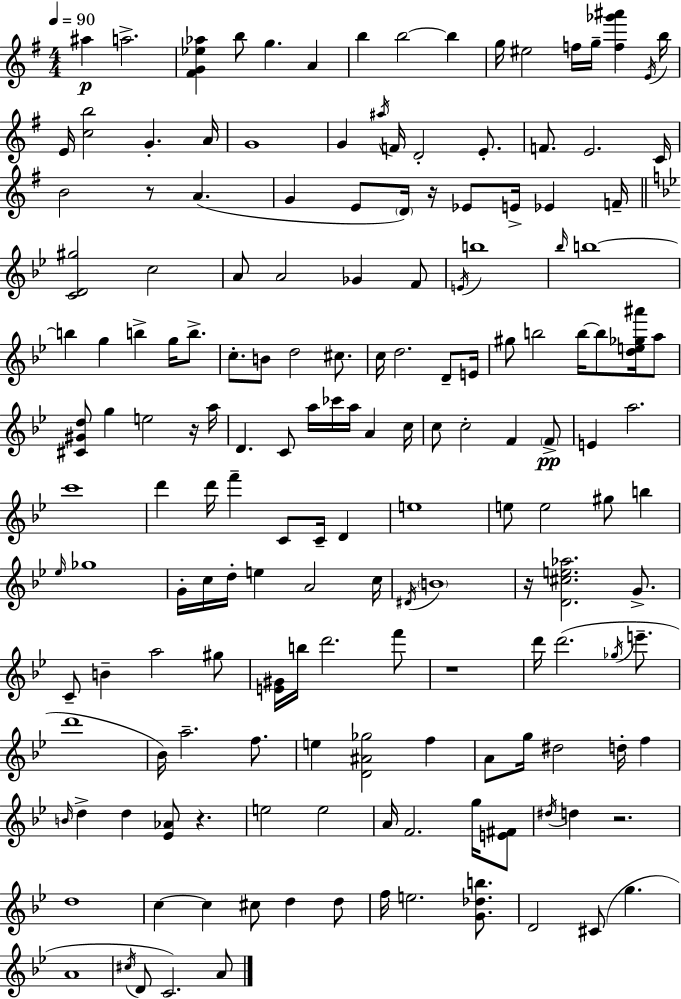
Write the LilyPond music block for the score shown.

{
  \clef treble
  \numericTimeSignature
  \time 4/4
  \key e \minor
  \tempo 4 = 90
  ais''4\p a''2.-> | <fis' g' ees'' aes''>4 b''8 g''4. a'4 | b''4 b''2~ b''4 | g''16 eis''2 f''16 g''16-- <f'' ges''' ais'''>4 \acciaccatura { e'16 } b''16 | \break e'16 <c'' b''>2 g'4.-. a'16 | g'1 | g'4 \acciaccatura { ais''16 } f'16 d'2-. e'8.-. | f'8. e'2. c'16 | \break b'2 r8 a'4.( | g'4 e'8 \parenthesize d'16) r16 ees'8 e'16-> ees'4 f'16-- | \bar "||" \break \key bes \major <c' d' gis''>2 c''2 | a'8 a'2 ges'4 f'8 | \acciaccatura { e'16 } b''1 | \grace { bes''16 } b''1~ | \break b''4 g''4 b''4-> g''16 b''8.-> | c''8.-. b'8 d''2 cis''8. | c''16 d''2. d'8-- e'16 | gis''8 b''2 b''16~ b''8 <d'' e'' ges'' ais'''>16 a''8 | \break <cis' gis' d''>8 g''4 e''2 r16 a''16 | d'4. c'8 a''16 ces'''16 a''16 a'4 c''16 | c''8 c''2-. f'4 \parenthesize f'8->\pp | e'4 a''2. | \break c'''1 | d'''4 d'''16 f'''4-- c'8 c'16-- d'4 | e''1 | e''8 e''2 gis''8 b''4 | \break \grace { ees''16 } ges''1 | g'16-. c''16 d''16-. e''4 a'2 c''16 | \acciaccatura { dis'16 } \parenthesize b'1 | r16 <d' cis'' e'' aes''>2. g'8.-> | \break c'8-- b'4-- a''2 gis''8 | <e' gis'>16 b''16 d'''2. f'''8 | r1 | d'''16 d'''2.( \acciaccatura { ges''16 } e'''8.-- | \break d'''1 | bes'16) a''2.-- f''8. | e''4 <d' ais' ges''>2 f''4 | a'8 g''16 dis''2 d''16-. f''4 | \break \grace { b'16 } d''4-> d''4 <ees' aes'>8 r4. | e''2 e''2 | a'16 f'2. g''16 <e' fis'>8 | \acciaccatura { dis''16 } d''4 r2. | \break d''1 | c''4~ c''4 cis''8 d''4 d''8 | f''16 e''2. <g' des'' b''>8. | d'2 cis'8( g''4. | \break a'1 | \acciaccatura { cis''16 } d'8 c'2.) a'8 | \bar "|."
}